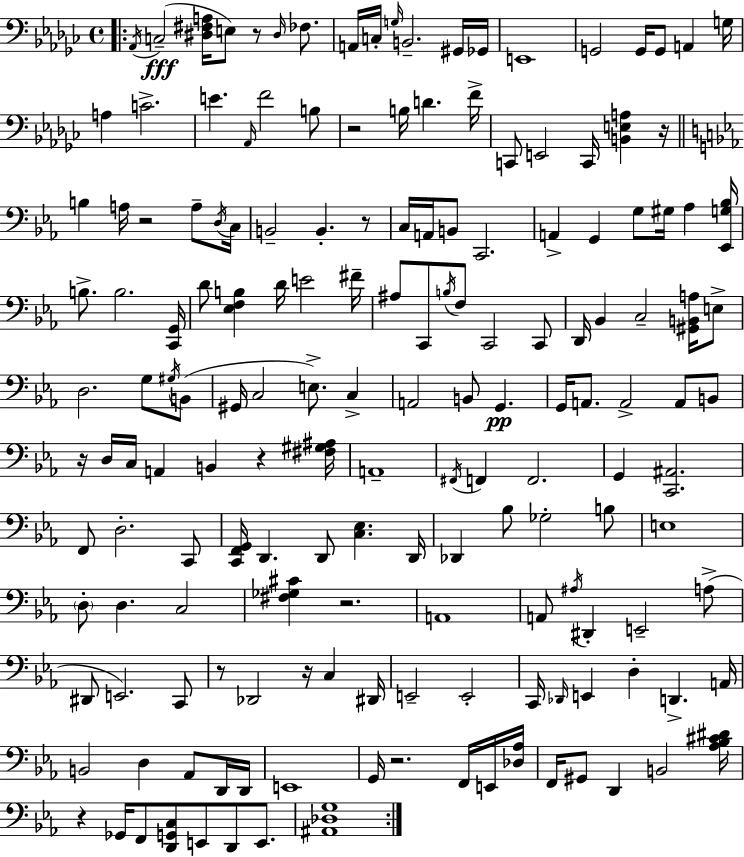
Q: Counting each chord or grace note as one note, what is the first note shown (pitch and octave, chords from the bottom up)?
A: Ab2